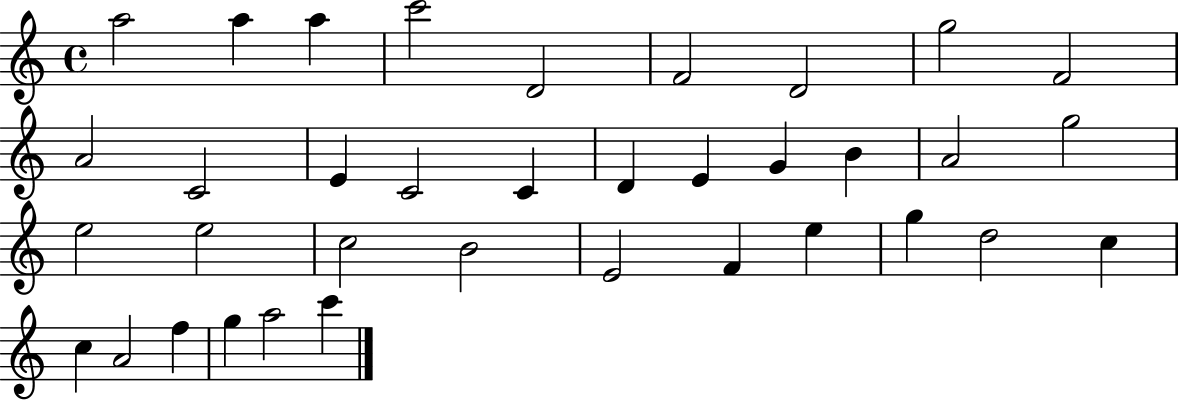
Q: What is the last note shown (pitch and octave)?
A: C6